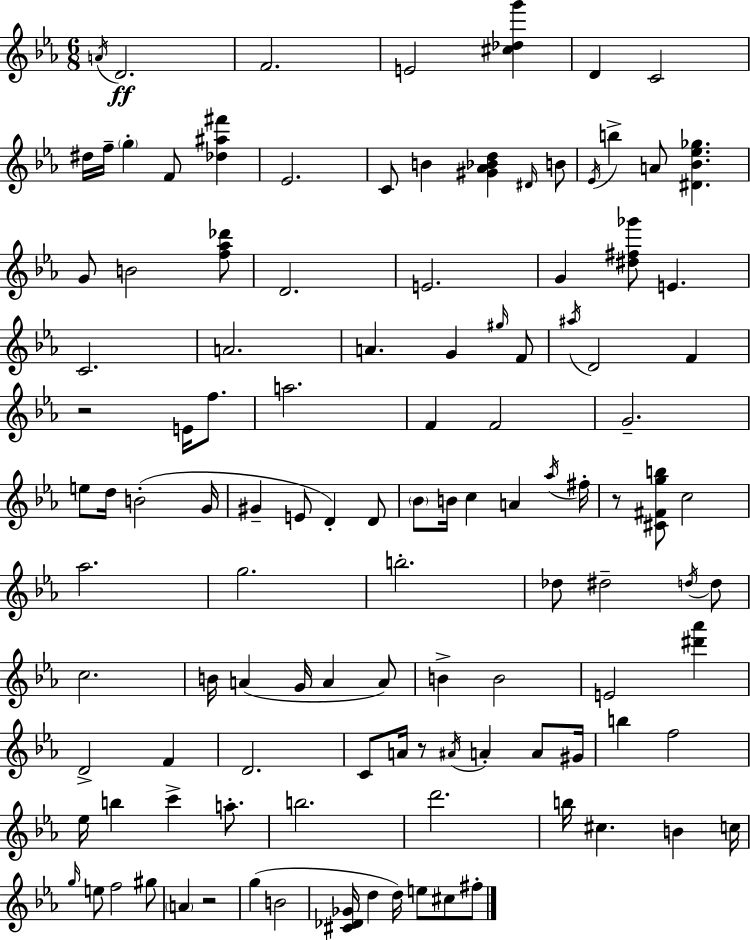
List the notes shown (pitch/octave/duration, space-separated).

{A4/s} D4/h. F4/h. E4/h [C#5,Db5,G6]/q D4/q C4/h D#5/s F5/s G5/q F4/e [Db5,A#5,F#6]/q Eb4/h. C4/e B4/q [G#4,Ab4,Bb4,D5]/q {D#4/s} B4/e {Eb4/s} B5/q A4/e [D#4,Bb4,Eb5,Gb5]/q. G4/e B4/h [F5,Ab5,Db6]/e D4/h. E4/h. G4/q [D#5,F#5,Gb6]/e E4/q. C4/h. A4/h. A4/q. G4/q {G#5/s} F4/e {A#5/s} D4/h F4/q R/h E4/s F5/e. A5/h. F4/q F4/h G4/h. E5/e D5/s B4/h G4/s G#4/q E4/e D4/q D4/e Bb4/e B4/s C5/q A4/q {Ab5/s} F#5/s R/e [C#4,F#4,G5,B5]/e C5/h Ab5/h. G5/h. B5/h. Db5/e D#5/h {D5/s} D5/e C5/h. B4/s A4/q G4/s A4/q A4/e B4/q B4/h E4/h [D#6,Ab6]/q D4/h F4/q D4/h. C4/e A4/s R/e {A#4/s} A4/q A4/e G#4/s B5/q F5/h Eb5/s B5/q C6/q A5/e. B5/h. D6/h. B5/s C#5/q. B4/q C5/s {G5/s} E5/e F5/h G#5/e A4/q R/h G5/q B4/h [C#4,Db4,Gb4]/s D5/q D5/s E5/e C#5/e F#5/e